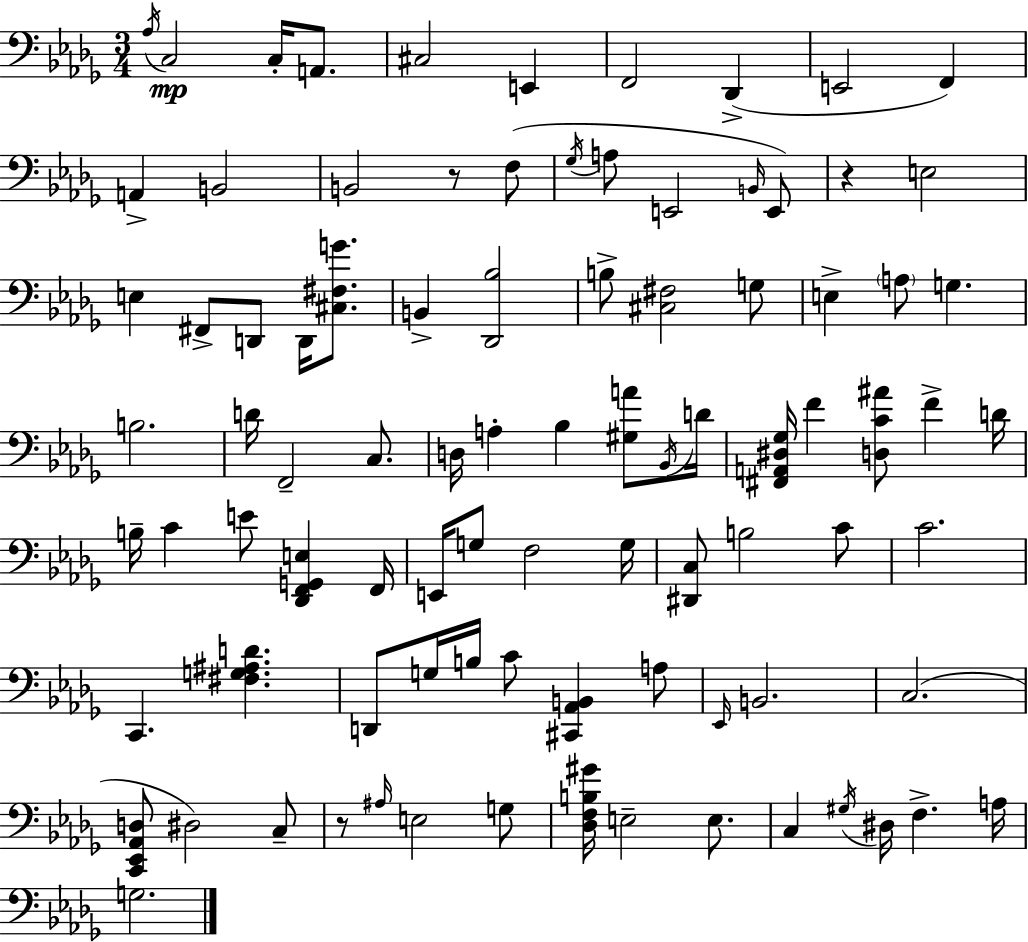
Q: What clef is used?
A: bass